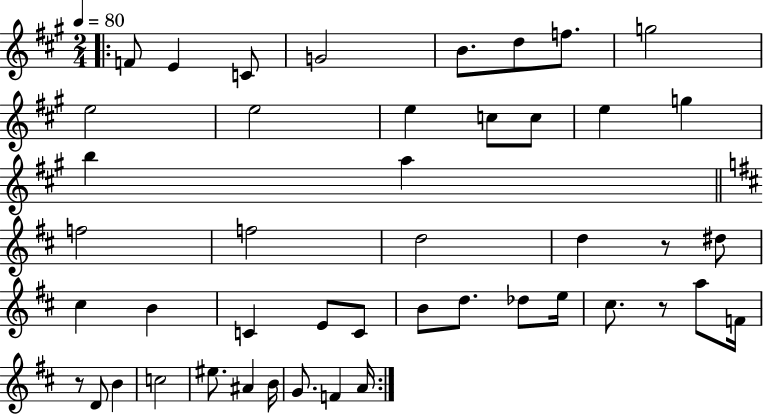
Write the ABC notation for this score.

X:1
T:
M:2/4
L:1/8
Q:1/4=80
K:A
|: =F E2 =C | =G4 | B3/2 d =f3/2 | =g4 |
e4 | e4 | e2 =c =c | e2 =g2 |
b2 a2 ||
K:D
=f4 | =f4 | d4 | d2 z ^d |
c2 B2 | =C2 E =C | B d3/2 _d e/2 | c3/2 z a =F/2 |
z D B2 | =c4 | ^e3/2 ^A2 B/2 | G3/2 =F2 A/2 :|